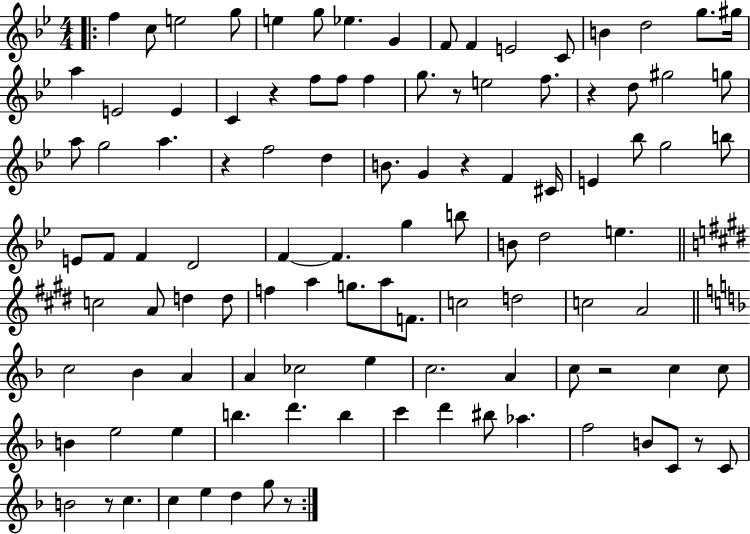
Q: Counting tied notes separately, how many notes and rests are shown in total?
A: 106